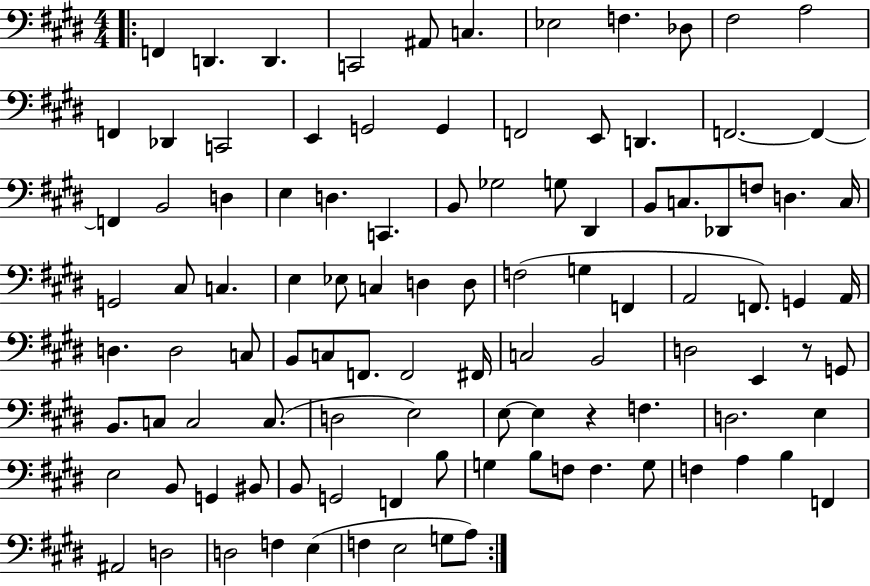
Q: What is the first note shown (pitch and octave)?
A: F2